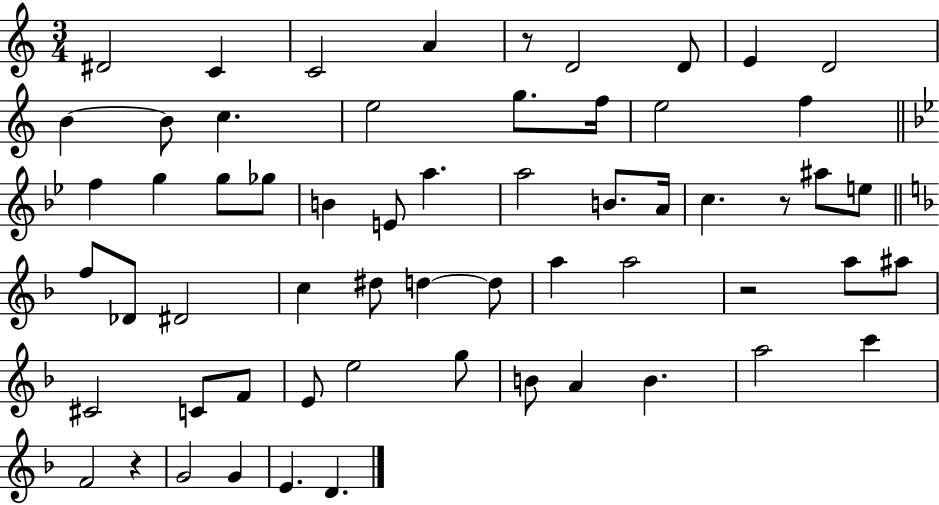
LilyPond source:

{
  \clef treble
  \numericTimeSignature
  \time 3/4
  \key c \major
  dis'2 c'4 | c'2 a'4 | r8 d'2 d'8 | e'4 d'2 | \break b'4~ b'8 c''4. | e''2 g''8. f''16 | e''2 f''4 | \bar "||" \break \key bes \major f''4 g''4 g''8 ges''8 | b'4 e'8 a''4. | a''2 b'8. a'16 | c''4. r8 ais''8 e''8 | \break \bar "||" \break \key f \major f''8 des'8 dis'2 | c''4 dis''8 d''4~ d''8 | a''4 a''2 | r2 a''8 ais''8 | \break cis'2 c'8 f'8 | e'8 e''2 g''8 | b'8 a'4 b'4. | a''2 c'''4 | \break f'2 r4 | g'2 g'4 | e'4. d'4. | \bar "|."
}